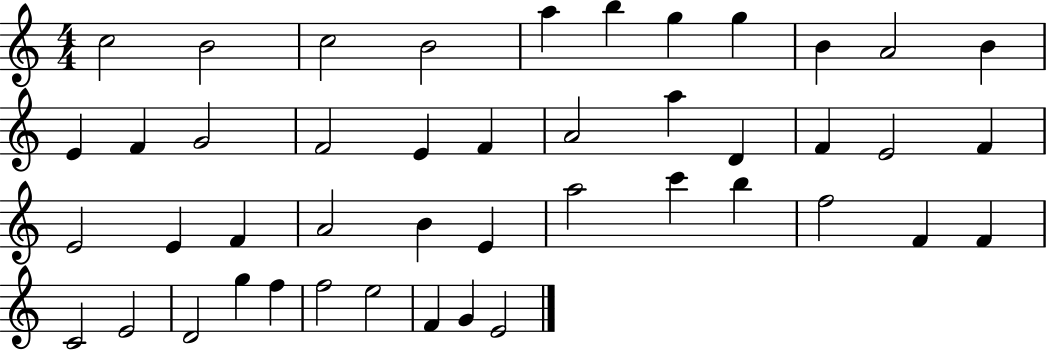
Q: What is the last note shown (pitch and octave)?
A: E4